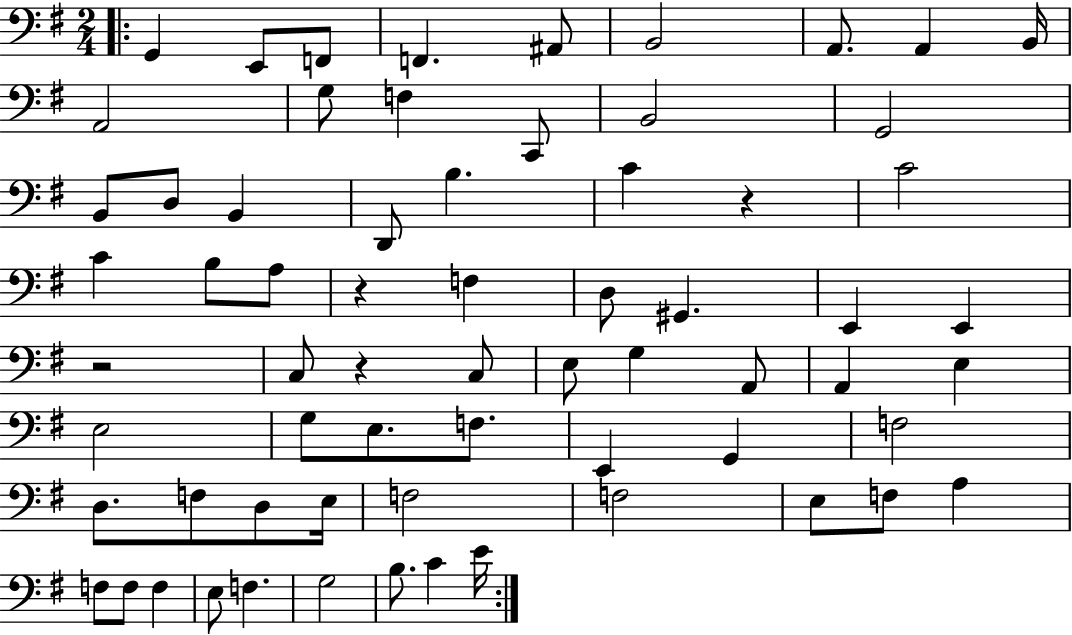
{
  \clef bass
  \numericTimeSignature
  \time 2/4
  \key g \major
  \repeat volta 2 { \bar ".|:" g,4 e,8 f,8 | f,4. ais,8 | b,2 | a,8. a,4 b,16 | \break a,2 | g8 f4 c,8 | b,2 | g,2 | \break b,8 d8 b,4 | d,8 b4. | c'4 r4 | c'2 | \break c'4 b8 a8 | r4 f4 | d8 gis,4. | e,4 e,4 | \break r2 | c8 r4 c8 | e8 g4 a,8 | a,4 e4 | \break e2 | g8 e8. f8. | e,4 g,4 | f2 | \break d8. f8 d8 e16 | f2 | f2 | e8 f8 a4 | \break f8 f8 f4 | e8 f4. | g2 | b8. c'4 e'16 | \break }
}